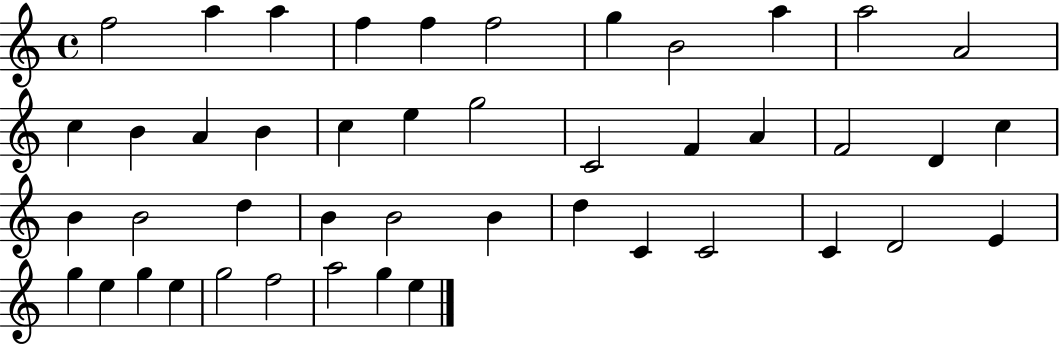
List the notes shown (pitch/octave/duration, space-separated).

F5/h A5/q A5/q F5/q F5/q F5/h G5/q B4/h A5/q A5/h A4/h C5/q B4/q A4/q B4/q C5/q E5/q G5/h C4/h F4/q A4/q F4/h D4/q C5/q B4/q B4/h D5/q B4/q B4/h B4/q D5/q C4/q C4/h C4/q D4/h E4/q G5/q E5/q G5/q E5/q G5/h F5/h A5/h G5/q E5/q